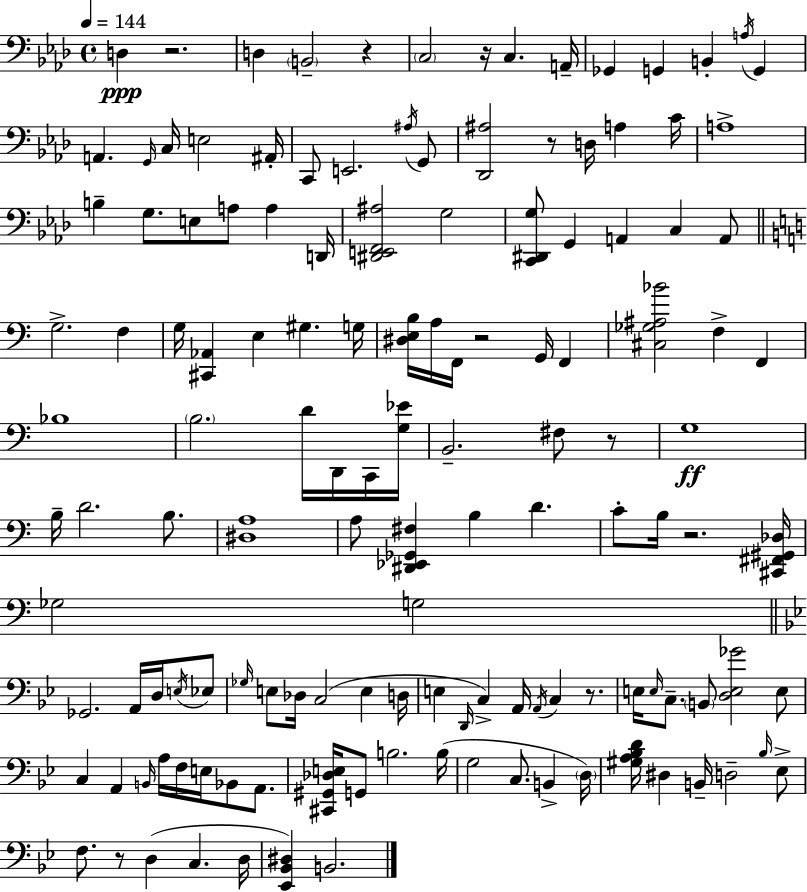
X:1
T:
M:C
L:1/8
Q:1/4=144
K:Ab clef=bass
!ppp!=D,2 z6 | =D,2 !tenuto!=B,,4 z2 | C,4 z/2 C,3 !tenuto!=A,,/2 | _G,,2 =G,,2 .=B,,2 {/=A,/2} =G,,2 |
=A,,3 {G,,/2} C,/2 =E,4 .^A,,/2 | C,, =E,,6 {/^A,/2} G,, | [D,,^A,]4 z =D,/2 =A,2 C/2 | !accent!=A,8 |
!tenuto!=B,2 G,3/2 =E, =A, =A,2 =D,,/2 | [^D,,=E,,F,,^A,]4 G,4 | [C,,^D,,G,] G,,2 =A,,2 C,2 =A,, ||
K:Am clef=bass
!accent!G,6 F,2 | G,/2 [^C,,_A,,]2 E,2 ^G,3 =G,/2 | [^D,E,B,]/2 A,/2 F,,/2 z4 G,,/2 F,,2 | [^C,_G,^A,_B]4 !accent!F,2 F,,2 |
_B,8 | B,6 D/2 D,,/2 C,,/2 [G,_E]/2 | !tenuto!B,,6 ^F, z | !ff!G,8 |
!tenuto!B,/2 D6 B,3/2 | [^D,A,]8 | A, [^D,,_E,,_G,,^F,]2 B,2 =D3 | .C B,/2 z6 [^C,,^F,,^G,,_D,]/2 |
_G,4 =G,4 ||
K:Bb clef=bass
_G,,6 A,,/2 D,/2 {/=E,/2} _E, | {_G,/2} =E, _D,/2 (C,4 =E,2 =D,/2 | =E,2 {D,,/2} !accent!C,2) A,,/2 {/A,,/2} C,2 z3/2 | =E,/2 {=E,/2} !tenuto!C,3/2 =B,, [D,=E,_G]4 =E, |
C,2 A,,2 {=B,,/2} A,/2 F,/2 =E,/2 _B,, A,,3/2 | [^C,,^G,,_D,=E,]/2 =G,, =B,6 (=B,/2 | G,4 C,3/2 !accent!=B,,2 D,/2) | [^G,A,B,D]/2 ^D,2 !tenuto!=B,,/2 !tenuto!=D,4 {_B,/2} !accent!E, |
F,3/2 z (D,2 C,3 D,/2 | [E,,B,,^D,]2) =B,,6 |]